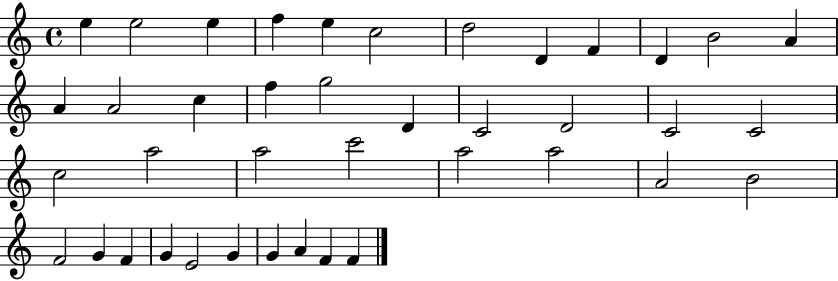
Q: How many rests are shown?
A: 0